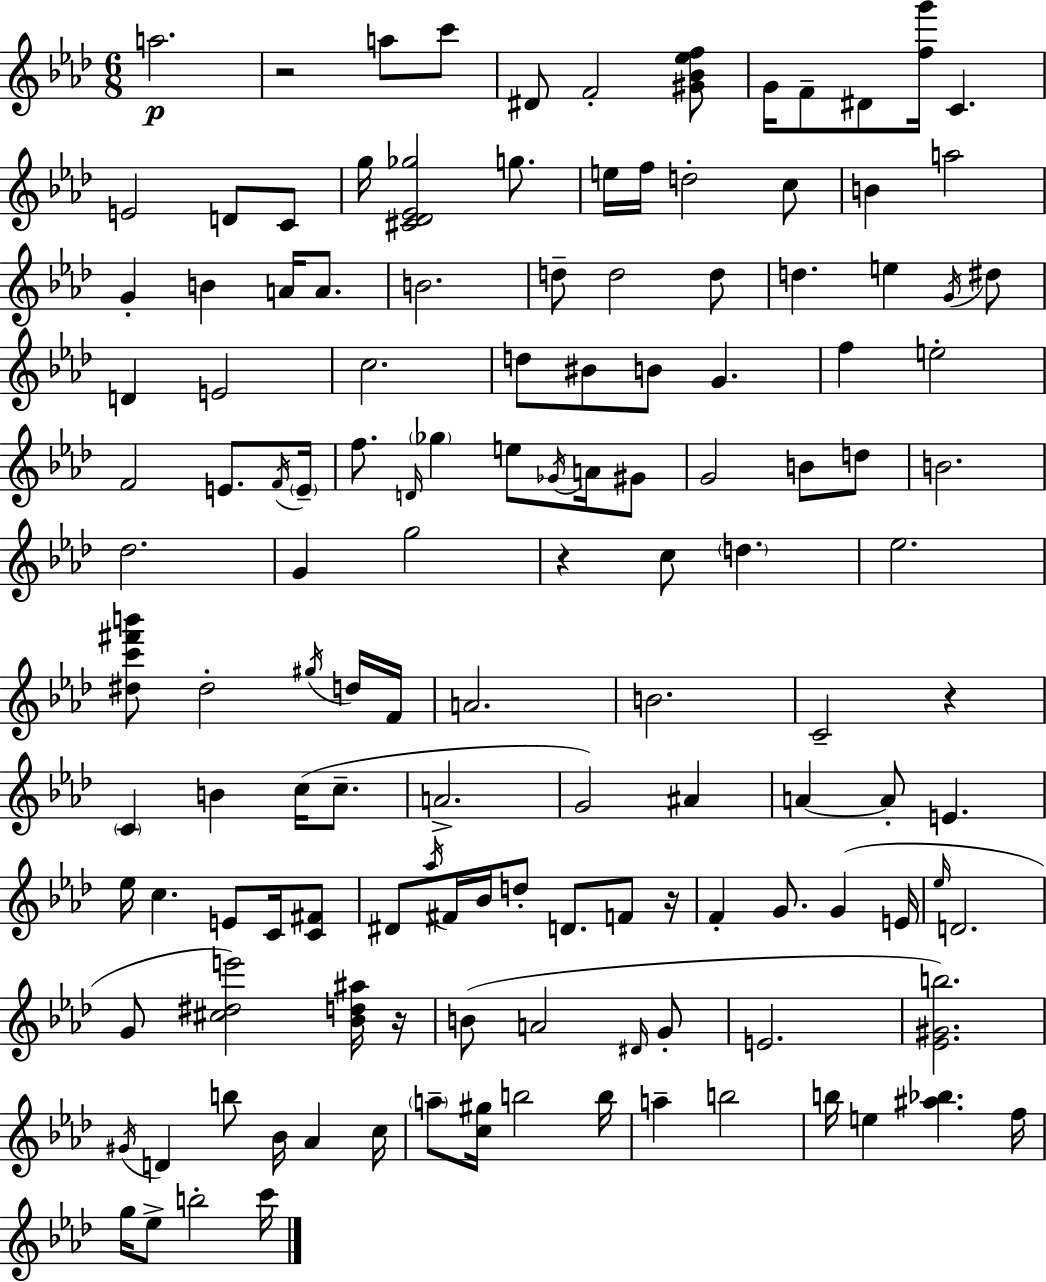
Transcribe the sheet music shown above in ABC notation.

X:1
T:
M:6/8
L:1/8
K:Ab
!p!=a6 | z4 =a c' | ^D .F4 [^GBef] | G/2 !tenuto!F ^D [fg']/2 C3 |
=E4 =D C | g/2 [^CDE_g]4 =g3/2 | =e/2 f/2 .=d4 c | =B2 =a4 |
.G2 =B2 =A/2 =A3/2 | =B6 | !tenuto!=d =d4 =d | =d3 =e2 {/G/2} ^d |
=D2 =E4 | c6 | =d ^B =B G3 | f2 .=e4 |
F4 =E3/2 {/F/2} !tenuto!=E/2 | f3/2 {=D/2} _g2 =e {/_G/2} =A/2 ^G | G4 =B =d | =B6 |
d6 | G2 g4 | z2 c =d3 | e6 |
[^dc'^f'=b'] .^d4 {/^g/2} =d/2 =F/2 | =A6 | =B6 | !tenuto!C4 z2 |
C2 =B2 (c/2 !tenuto!c3/2 | !accent!=A6 | G4) ^A2 | =A2- .=A =E3 |
e/2 c3 =E C/2 [C^F] | ^D {/a/2} ^F/2 B/2 .=d =D3/2 =F z/2 | .F2 G3/2 (G2 =E/2 | {e/2} =D6 |
G [^c^d=e']4) [B=d^a]/2 z/2 | (=B =A4 {^D/2} .G | =E6 | [E^G=b]6) |
{/^G/2} =D2 =b _B/2 A2 c/2 | !tenuto!=a [c^g]/2 =b4 =b/2 | !tenuto!=a2 =b4 | =b/2 =e2 [^a_b]3 f/2 |
g/2 !accent!e .=b4 c'/2 |]